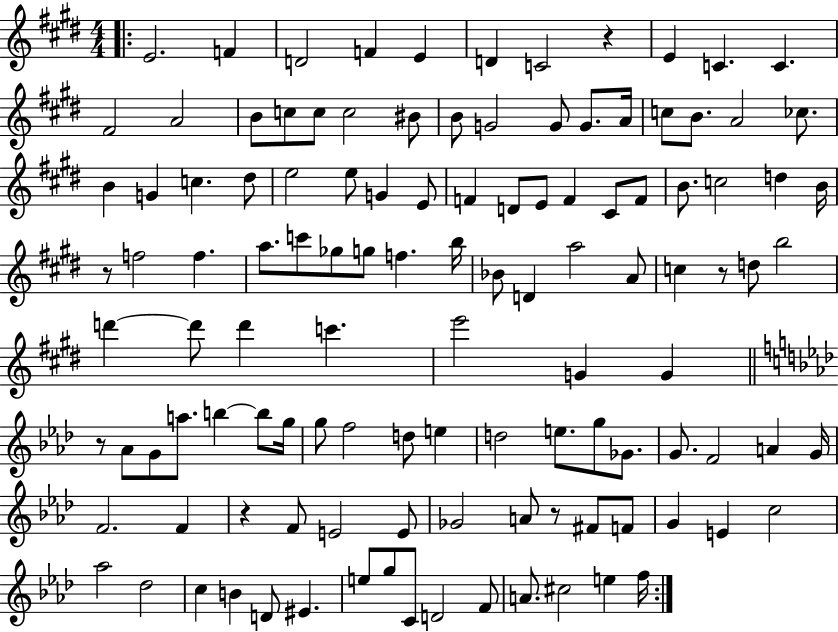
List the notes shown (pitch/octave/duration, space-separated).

E4/h. F4/q D4/h F4/q E4/q D4/q C4/h R/q E4/q C4/q. C4/q. F#4/h A4/h B4/e C5/e C5/e C5/h B#4/e B4/e G4/h G4/e G4/e. A4/s C5/e B4/e. A4/h Cb5/e. B4/q G4/q C5/q. D#5/e E5/h E5/e G4/q E4/e F4/q D4/e E4/e F4/q C#4/e F4/e B4/e. C5/h D5/q B4/s R/e F5/h F5/q. A5/e. C6/e Gb5/e G5/e F5/q. B5/s Bb4/e D4/q A5/h A4/e C5/q R/e D5/e B5/h D6/q D6/e D6/q C6/q. E6/h G4/q G4/q R/e Ab4/e G4/e A5/e. B5/q B5/e G5/s G5/e F5/h D5/e E5/q D5/h E5/e. G5/e Gb4/e. G4/e. F4/h A4/q G4/s F4/h. F4/q R/q F4/e E4/h E4/e Gb4/h A4/e R/e F#4/e F4/e G4/q E4/q C5/h Ab5/h Db5/h C5/q B4/q D4/e E#4/q. E5/e G5/e C4/e D4/h F4/e A4/e. C#5/h E5/q F5/s